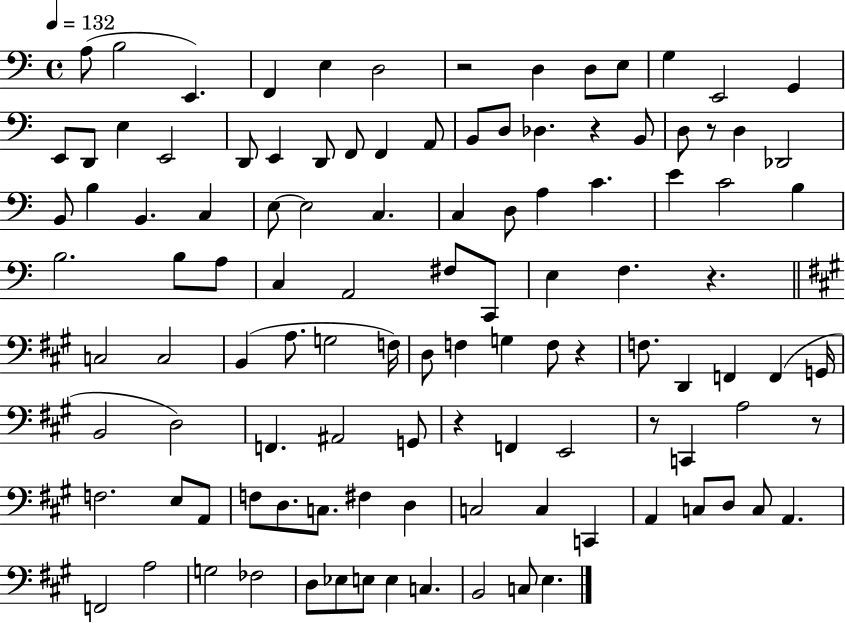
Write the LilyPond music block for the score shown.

{
  \clef bass
  \time 4/4
  \defaultTimeSignature
  \key c \major
  \tempo 4 = 132
  a8( b2 e,4.) | f,4 e4 d2 | r2 d4 d8 e8 | g4 e,2 g,4 | \break e,8 d,8 e4 e,2 | d,8 e,4 d,8 f,8 f,4 a,8 | b,8 d8 des4. r4 b,8 | d8 r8 d4 des,2 | \break b,8 b4 b,4. c4 | e8~ e2 c4. | c4 d8 a4 c'4. | e'4 c'2 b4 | \break b2. b8 a8 | c4 a,2 fis8 c,8 | e4 f4. r4. | \bar "||" \break \key a \major c2 c2 | b,4( a8. g2 f16) | d8 f4 g4 f8 r4 | f8. d,4 f,4 f,4( g,16 | \break b,2 d2) | f,4. ais,2 g,8 | r4 f,4 e,2 | r8 c,4 a2 r8 | \break f2. e8 a,8 | f8 d8. c8. fis4 d4 | c2 c4 c,4 | a,4 c8 d8 c8 a,4. | \break f,2 a2 | g2 fes2 | d8 ees8 e8 e4 c4. | b,2 c8 e4. | \break \bar "|."
}